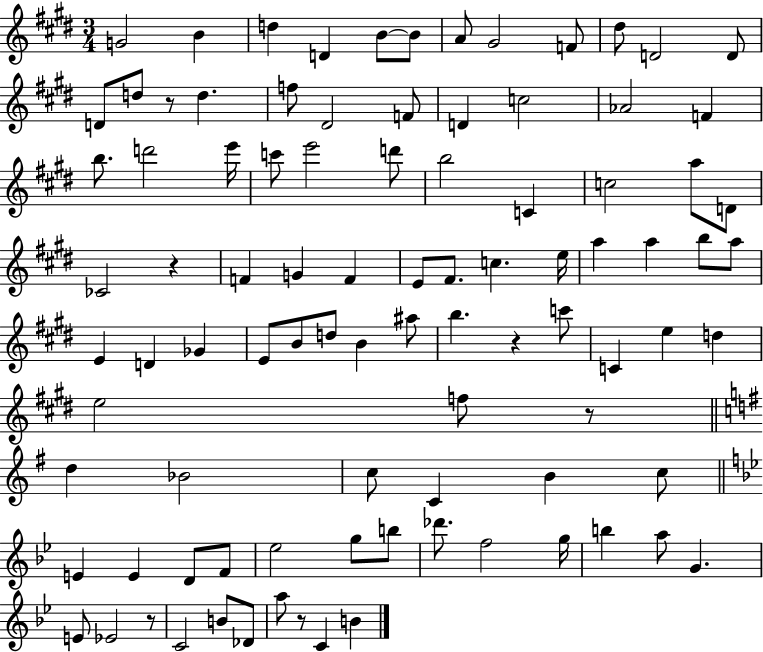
G4/h B4/q D5/q D4/q B4/e B4/e A4/e G#4/h F4/e D#5/e D4/h D4/e D4/e D5/e R/e D5/q. F5/e D#4/h F4/e D4/q C5/h Ab4/h F4/q B5/e. D6/h E6/s C6/e E6/h D6/e B5/h C4/q C5/h A5/e D4/e Cb4/h R/q F4/q G4/q F4/q E4/e F#4/e. C5/q. E5/s A5/q A5/q B5/e A5/e E4/q D4/q Gb4/q E4/e B4/e D5/e B4/q A#5/e B5/q. R/q C6/e C4/q E5/q D5/q E5/h F5/e R/e D5/q Bb4/h C5/e C4/q B4/q C5/e E4/q E4/q D4/e F4/e Eb5/h G5/e B5/e Db6/e. F5/h G5/s B5/q A5/e G4/q. E4/e Eb4/h R/e C4/h B4/e Db4/e A5/e R/e C4/q B4/q